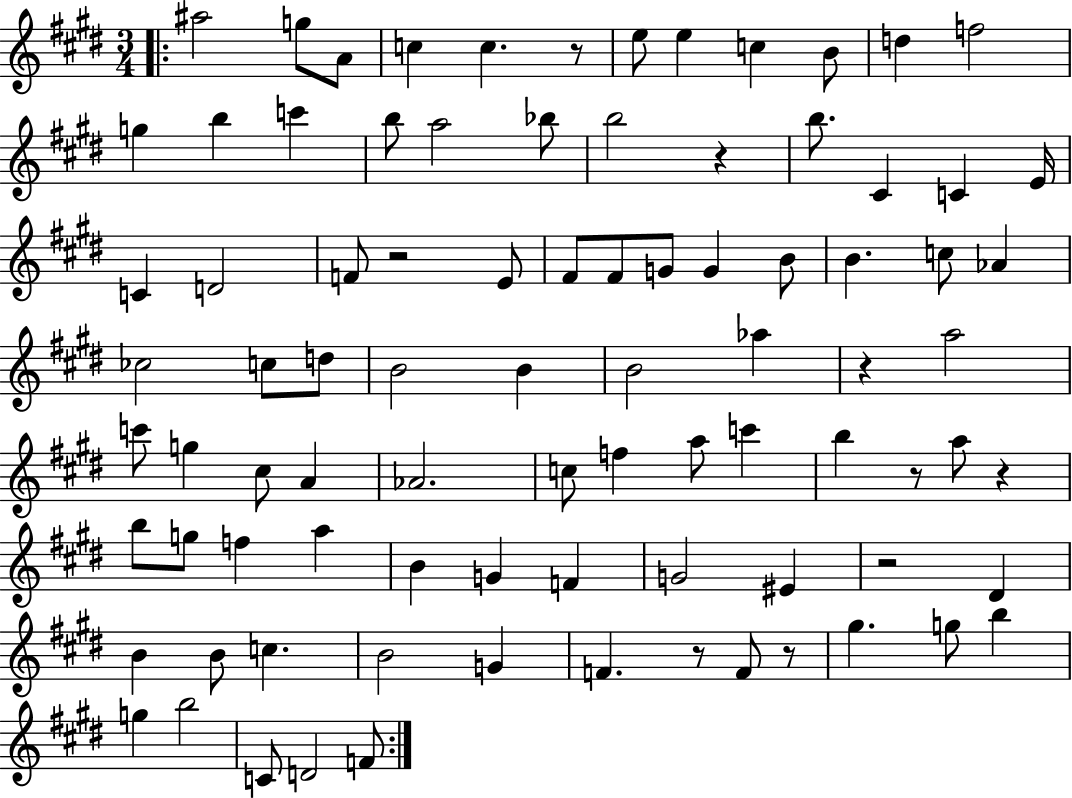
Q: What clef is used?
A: treble